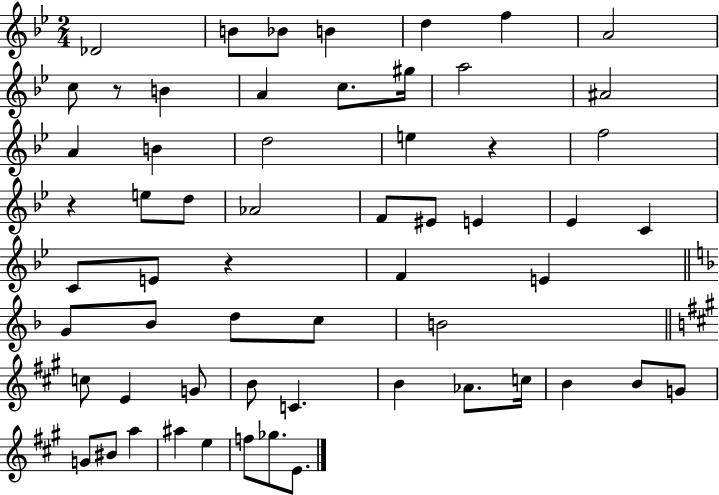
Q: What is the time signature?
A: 2/4